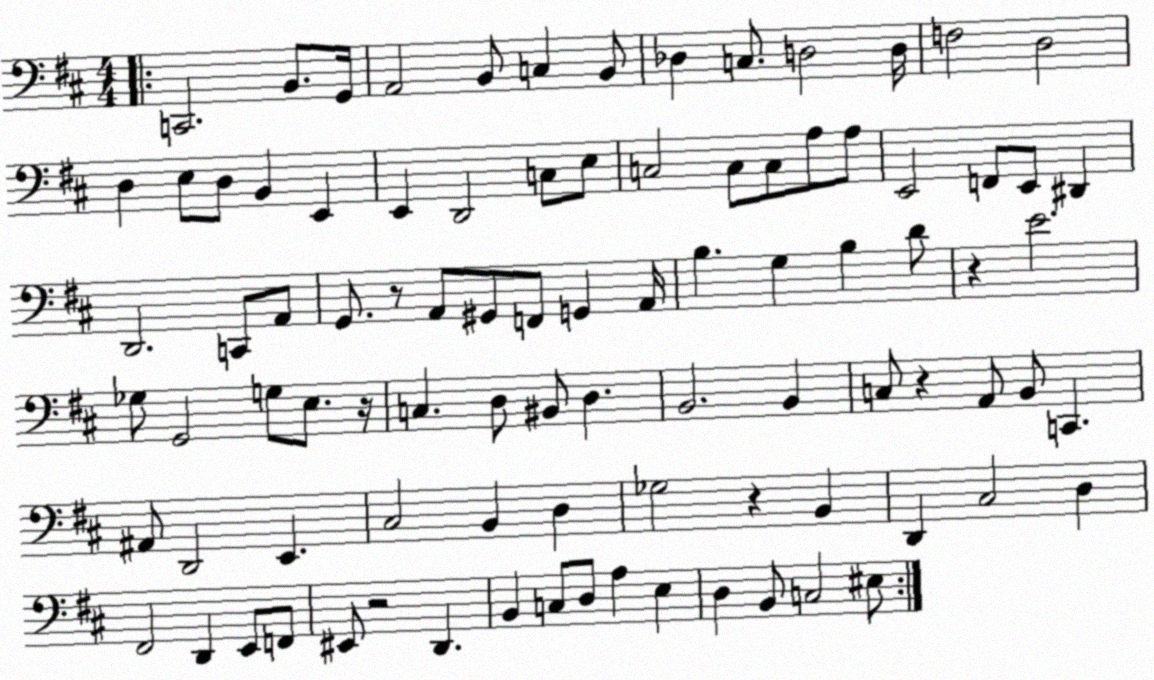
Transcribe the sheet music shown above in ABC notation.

X:1
T:
M:4/4
L:1/8
K:D clef=bass
|: =C,,6 B,,3/2 G,,/2 | A,,4 B,, =C,2 B,, | _D,2 =C,3/2 =D,4 =D,/2 | =F,4 D,4 |
D,2 E, D, B,,2 E,,2 | E,,2 D,,4 =C, E, | =C,4 =C, =C, A, A, | E,,4 =F,, E,, ^D,,2 |
D,,6 =C,, A,, | G,,3/2 z A,, ^G,, =F,, =G,,2 A,,/2 | B,3 G,2 B,2 D | z2 E6 |
_G, =G,,4 =G, E,3/2 z/2 | =C,3 D, ^B,, D,3 | B,,6 B,,2 | =C, z2 A,, B,, =C,,3 |
^A,, D,,4 E,,3 | C,4 B,,2 D,2 | _G,4 z2 B,,2 | D,,2 C,4 D,2 |
F,,4 D,,2 E,, =F,, | ^E,, z4 D,,3 | B,,2 =C, D, A,2 E,2 | D,2 B,, =C,4 ^E, :|